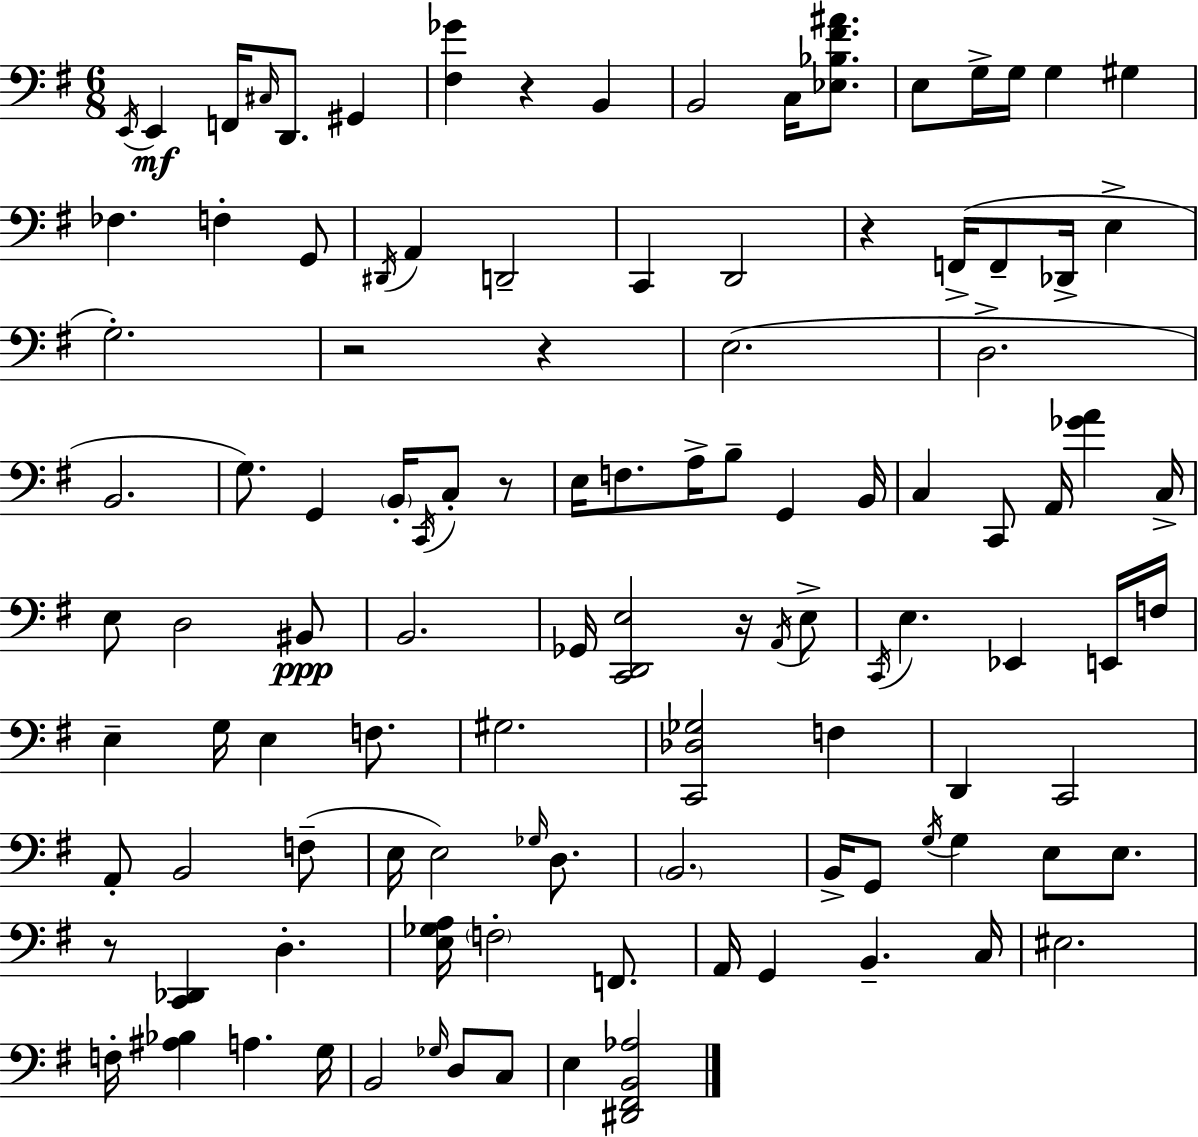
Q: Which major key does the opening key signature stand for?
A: G major